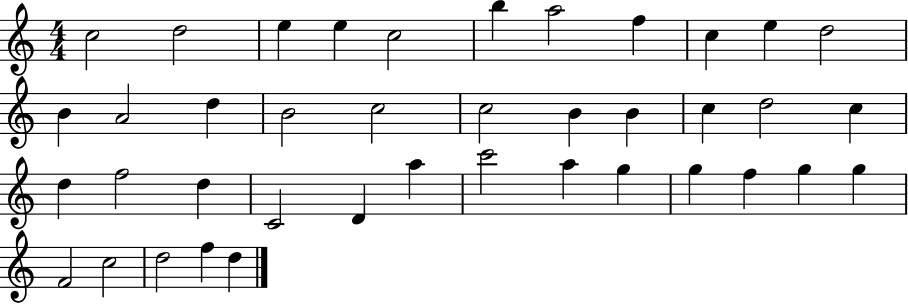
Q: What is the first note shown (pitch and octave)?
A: C5